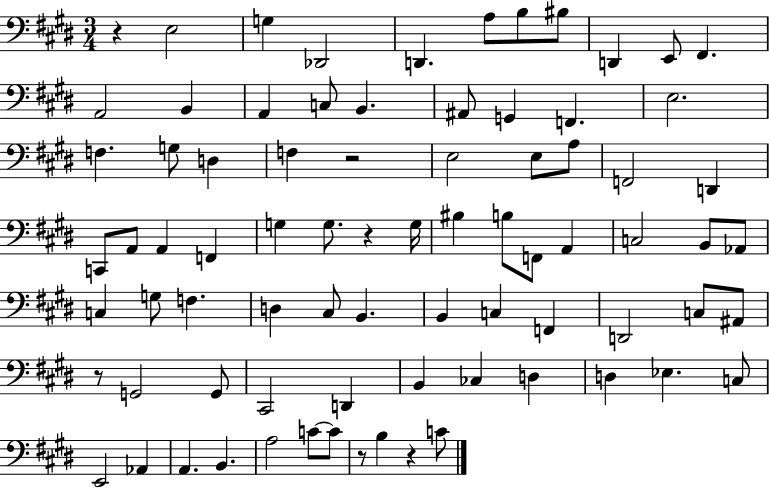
X:1
T:
M:3/4
L:1/8
K:E clef=bass
z2 E,4 | =G,2 _D,,4 | =D,,3 A, B, ^B, | =D,,2 E,, F,,3 |
A,,4 B,,2 | A,,2 =C, B,,3 | ^A,, =G,,2 =F,,3 | E,6 |
=F,3 =G, =D,2 | =F,2 z4 | E,4 E, A, | =F,,4 =D,,2 |
=C,, A,, A,,2 =F,,2 | =G,2 =G,3/2 z2 =G,/2 | ^B,2 =B, =F,, A,,2 | =C,4 B,, _A,, |
=C,2 =G, =F,3 | =D,2 C, B,,3 | B,,2 =C,2 =F,,2 | =D,,4 =C, ^A,, |
z =G,,4 =G,, | C,,4 =D,,2 | B,,2 _C,2 =D,2 | =D,2 _E,3 =C, |
E,,4 _A,,2 | A,,3 B,,3 | A,4 =C- =C | z B,2 z2 =C |]